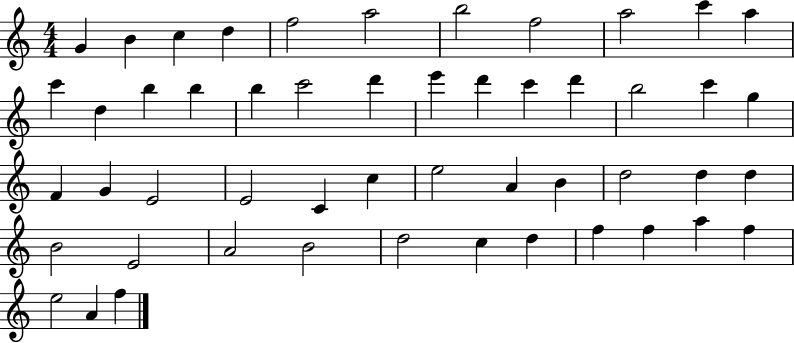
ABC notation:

X:1
T:
M:4/4
L:1/8
K:C
G2 B2 c2 d2 | f4 a4 | b4 f4 | a4 c'2 a2 |
c'2 d2 b2 b2 | b2 c'4 d'2 | e'2 d'2 c'2 d'2 | b4 c'2 g2 |
F2 G2 E4 | E4 C2 c2 | e4 A2 B2 | d4 d2 d2 |
B4 E4 | A4 B4 | d4 c2 d2 | f2 f2 a2 f2 |
e4 A2 f2 |]